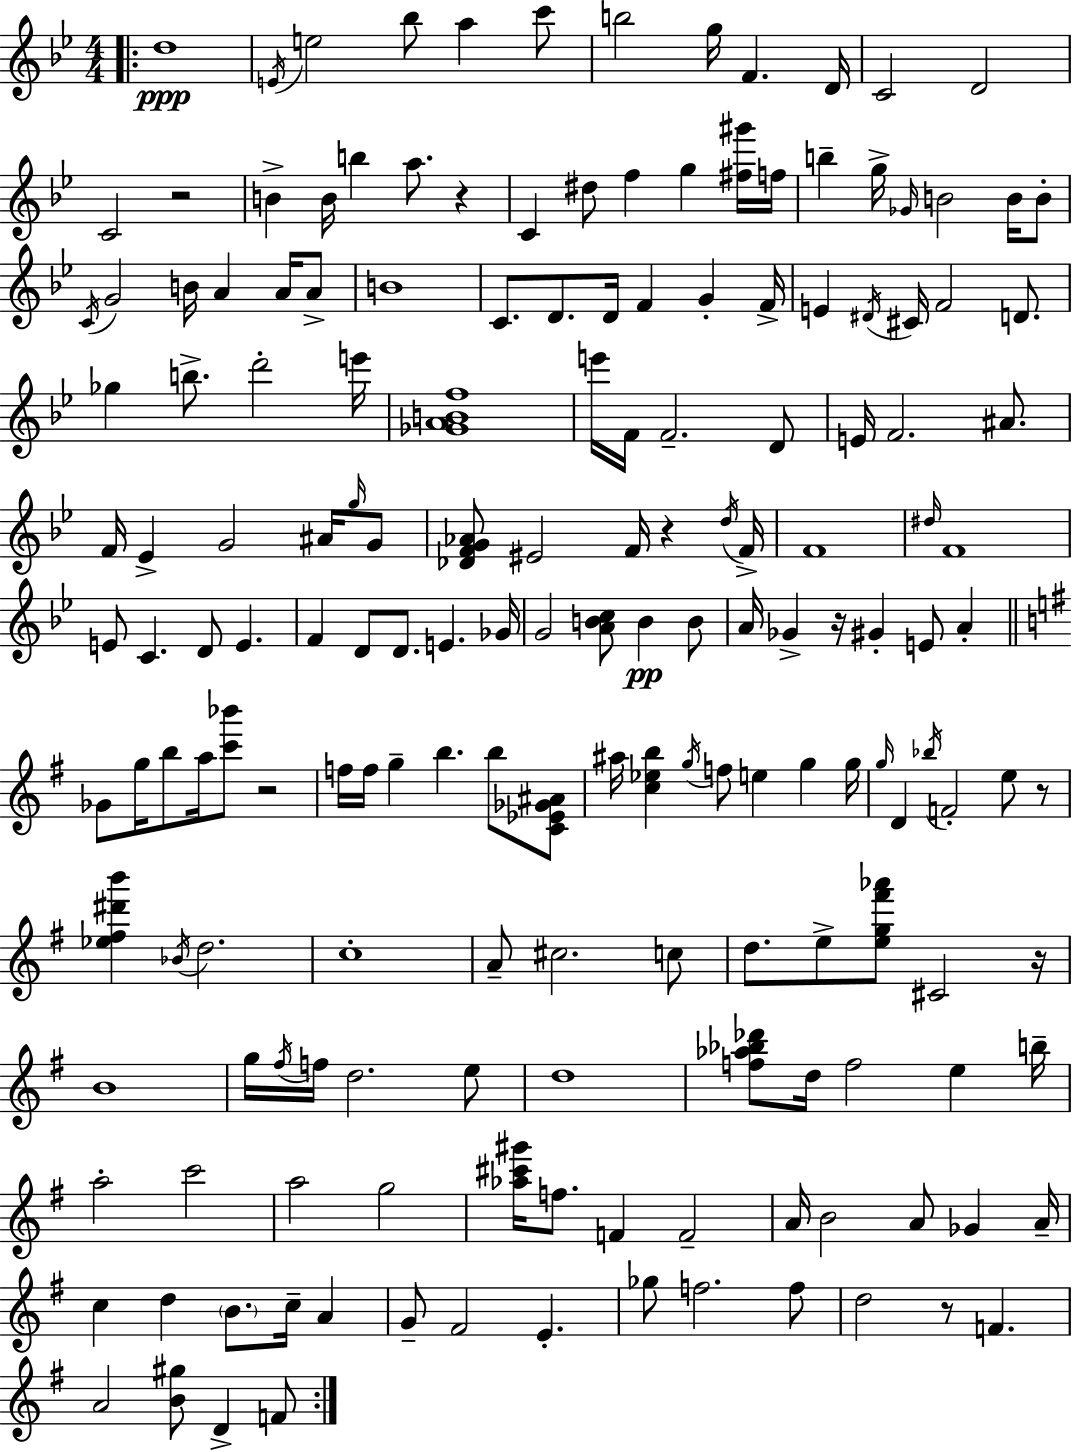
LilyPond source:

{
  \clef treble
  \numericTimeSignature
  \time 4/4
  \key g \minor
  \repeat volta 2 { \bar ".|:" d''1\ppp | \acciaccatura { e'16 } e''2 bes''8 a''4 c'''8 | b''2 g''16 f'4. d'16 | c'2 d'2 | \break c'2 r2 | b'4-> b'16 b''4 a''8. r4 | c'4 dis''8 f''4 g''4 <fis'' gis'''>16 f''16 | b''4-- g''16-> \grace { ges'16 } b'2 b'16 b'8-. | \break \acciaccatura { c'16 } g'2 b'16 a'4 a'16 a'8-> | b'1 | c'8. d'8. d'16 f'4 g'4-. f'16-> | e'4 \acciaccatura { dis'16 } cis'16 f'2 d'8. | \break ges''4 b''8.-> d'''2-. e'''16 | <ges' a' b' f''>1 | e'''16 f'16 f'2.-- d'8 | e'16 f'2. ais'8. | \break f'16 ees'4-> g'2 ais'16 \grace { g''16 } g'8 | <des' f' g' aes'>8 eis'2 f'16 r4 \acciaccatura { d''16 } f'16-> | f'1 | \grace { dis''16 } f'1 | \break e'8 c'4. d'8 e'4. | f'4 d'8 d'8. e'4. ges'16 | g'2 <a' b' c''>8 b'4\pp b'8 | a'16 ges'4-> r16 gis'4-. e'8 a'4-. | \break \bar "||" \break \key g \major ges'8 g''16 b''8 a''16 <c''' bes'''>8 r2 | f''16 f''16 g''4-- b''4. b''8 <c' ees' ges' ais'>8 | ais''16 <c'' ees'' b''>4 \acciaccatura { g''16 } f''8 e''4 g''4 g''16 | \grace { g''16 } d'4 \acciaccatura { bes''16 } f'2-. e''8 r8 | \break <ees'' fis'' dis''' b'''>4 \acciaccatura { bes'16 } d''2. | c''1-. | a'8-- cis''2. c''8 | d''8. e''8-> <e'' g'' fis''' aes'''>8 cis'2 r16 | \break b'1 | g''16 \acciaccatura { fis''16 } f''16 d''2. e''8 | d''1 | <f'' aes'' bes'' des'''>8 d''16 f''2 e''4 b''16-- | \break a''2-. c'''2 | a''2 g''2 | <aes'' cis''' gis'''>16 f''8. f'4 f'2-- | a'16 b'2 a'8 ges'4 a'16-- | \break c''4 d''4 \parenthesize b'8. c''16-- a'4 | g'8-- fis'2 e'4.-. | ges''8 f''2. f''8 | d''2 r8 f'4. | \break a'2 <b' gis''>8 d'4-> f'8 | }
}